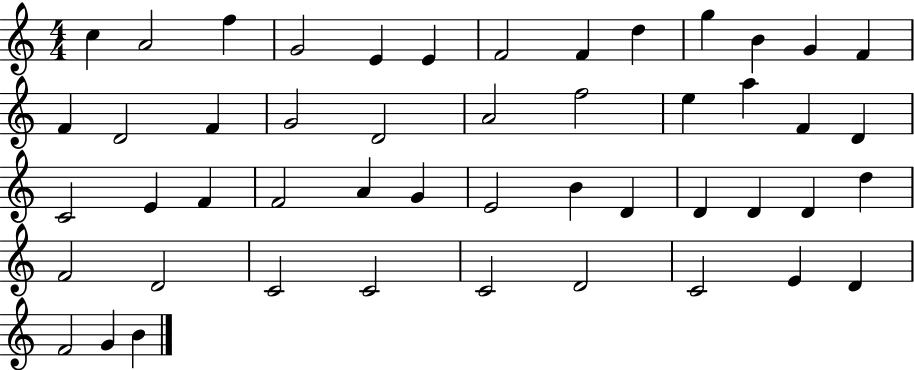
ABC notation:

X:1
T:
M:4/4
L:1/8
K:C
c2 A4 f2 | G4 E2 E2 | F4 F2 d2 | g2 B2 G2 F2 |
F2 D4 F2 | G4 D4 | A4 f4 | e2 a2 F2 D2 |
C4 E2 F2 | F4 A2 G2 | E4 B2 D2 | D2 D2 D2 d2 |
F4 D4 | C4 C4 | C4 D4 | C4 E2 D2 |
F4 G2 B2 |]